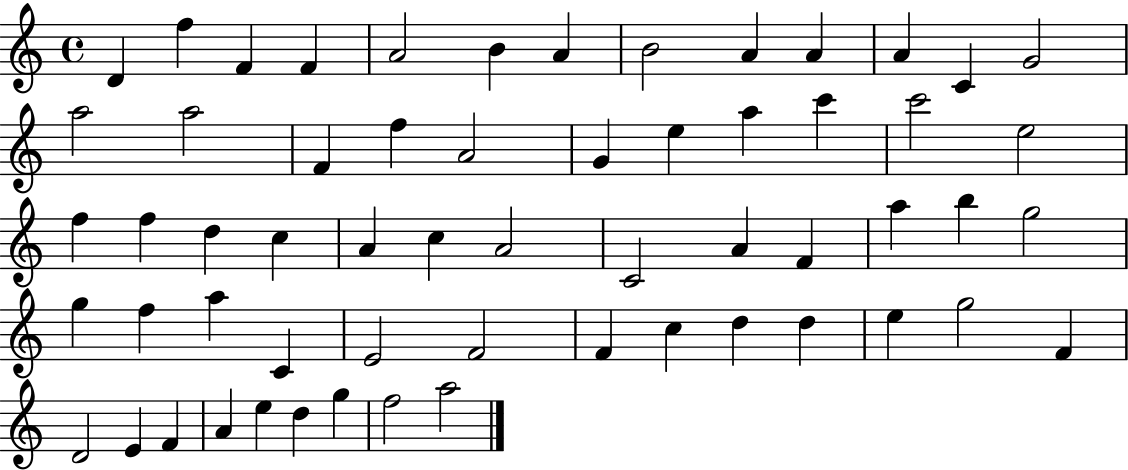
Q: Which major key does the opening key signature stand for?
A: C major